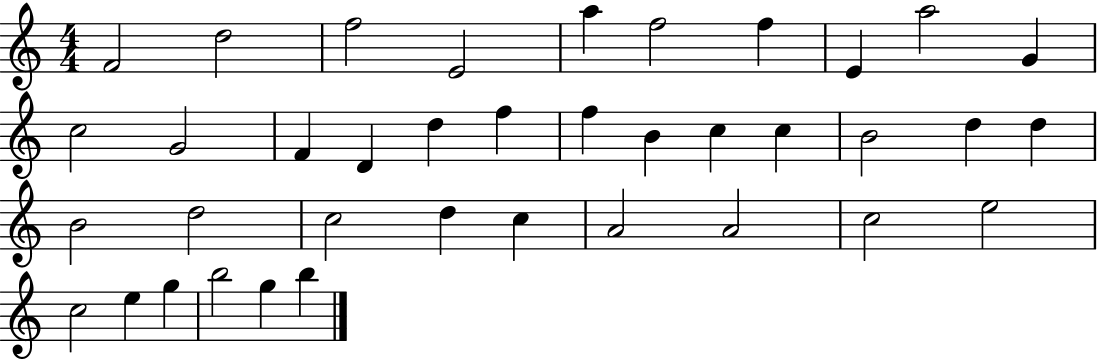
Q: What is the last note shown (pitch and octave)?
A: B5